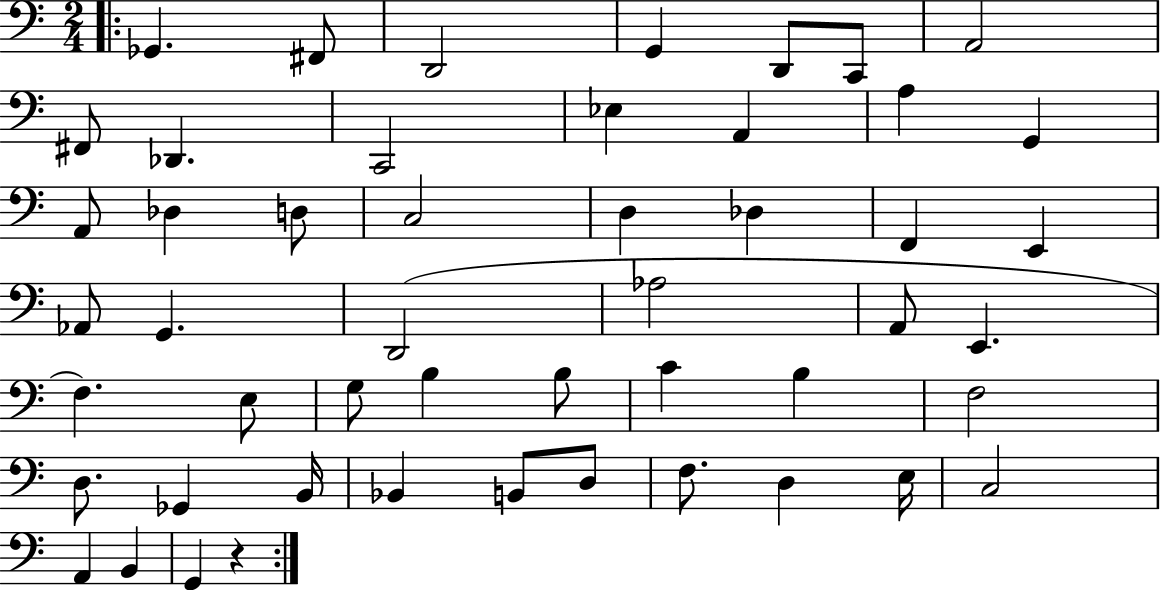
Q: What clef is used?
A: bass